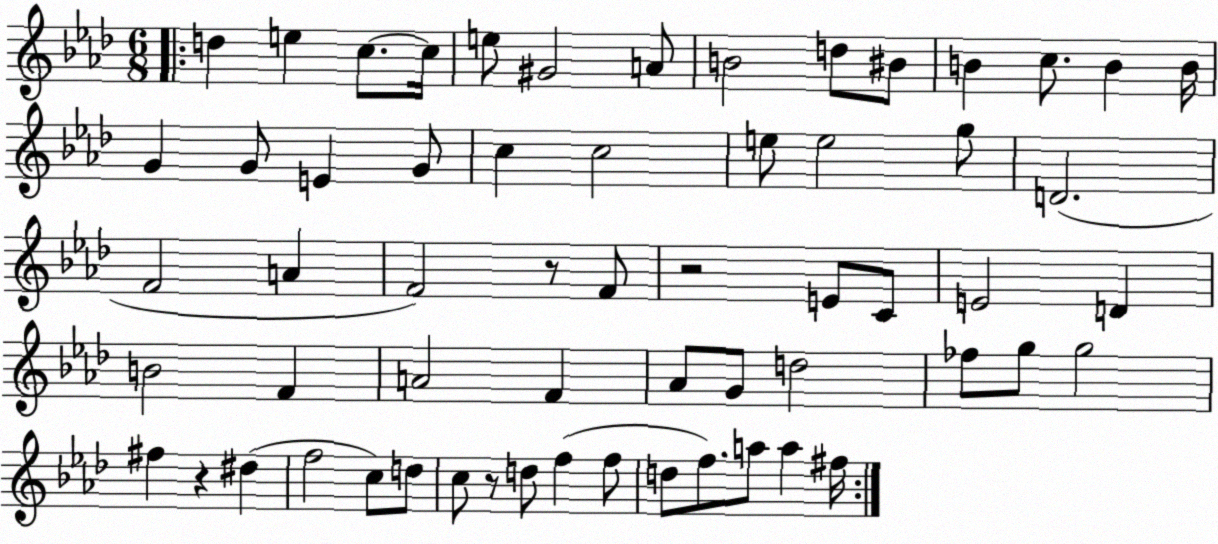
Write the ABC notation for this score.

X:1
T:
M:6/8
L:1/8
K:Ab
|: =d2 =e2 c3/2- c/2 | =e ^G4 =A | =B4 =d ^B | =B2 c3/2 =B2 =B/2 |
G2 G =E2 G | c2 c4 | =e =e4 g | (=D6 |
F4 =A2 | F4) z F | z4 =E C | =E4 =D2 |
=B4 F2 | =A4 F2 | A G =d4 | _f g g4 |
^f2 z2 (^d2 | f4 c) =d | c z =d (f2 f | =d f3/2) =a =a2 ^f/2 :|